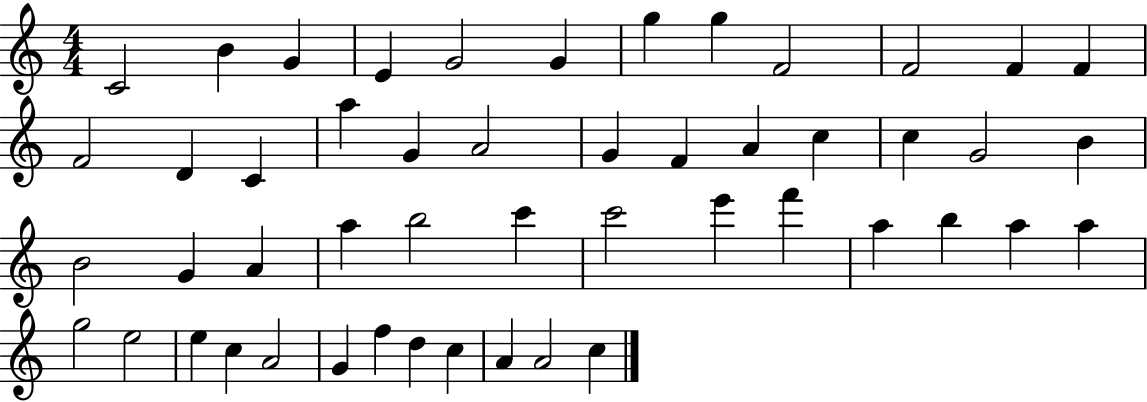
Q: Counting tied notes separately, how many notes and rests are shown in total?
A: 50